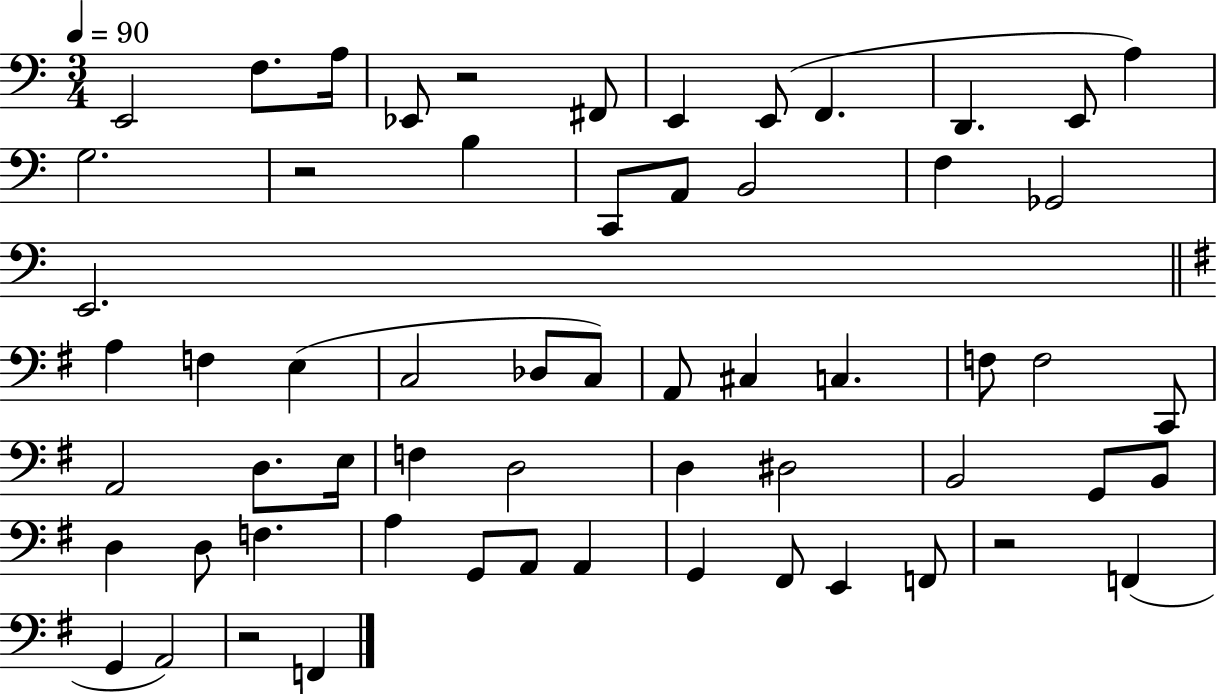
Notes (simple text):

E2/h F3/e. A3/s Eb2/e R/h F#2/e E2/q E2/e F2/q. D2/q. E2/e A3/q G3/h. R/h B3/q C2/e A2/e B2/h F3/q Gb2/h E2/h. A3/q F3/q E3/q C3/h Db3/e C3/e A2/e C#3/q C3/q. F3/e F3/h C2/e A2/h D3/e. E3/s F3/q D3/h D3/q D#3/h B2/h G2/e B2/e D3/q D3/e F3/q. A3/q G2/e A2/e A2/q G2/q F#2/e E2/q F2/e R/h F2/q G2/q A2/h R/h F2/q